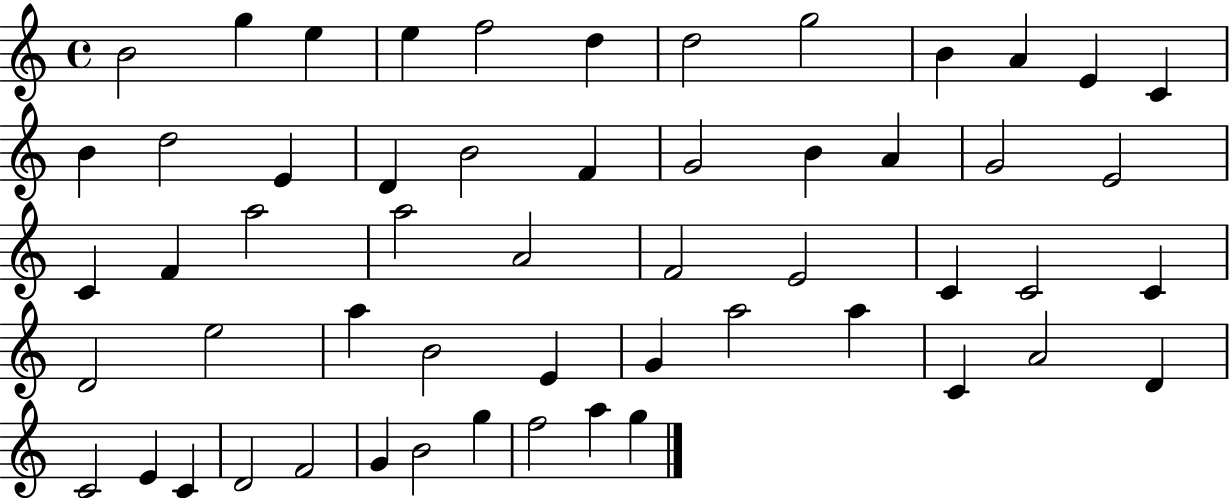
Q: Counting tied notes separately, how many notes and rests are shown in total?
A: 55